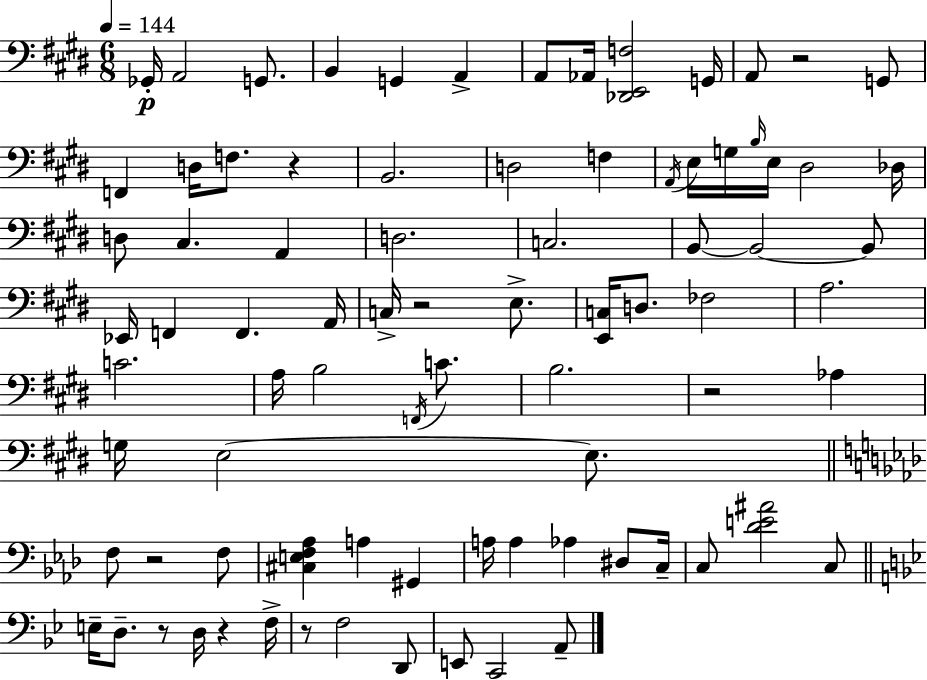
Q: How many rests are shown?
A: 8